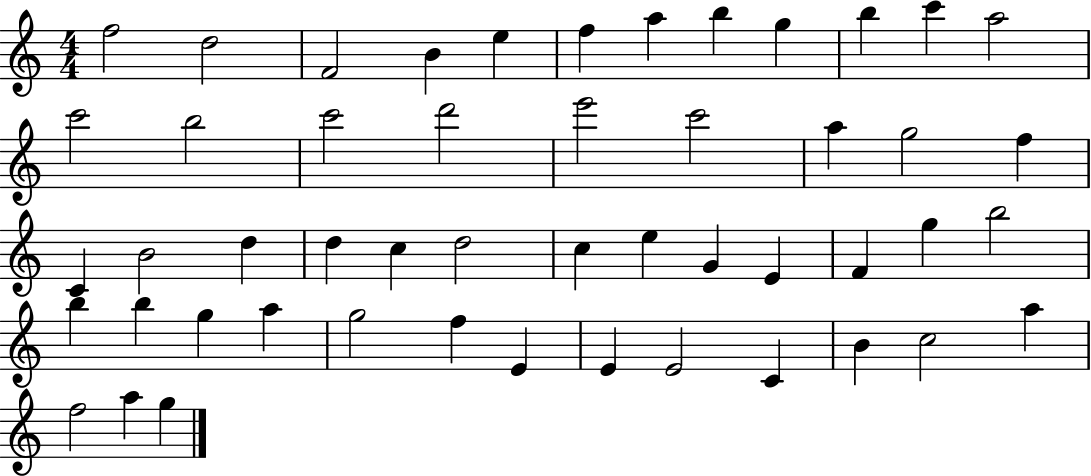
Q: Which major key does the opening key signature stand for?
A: C major